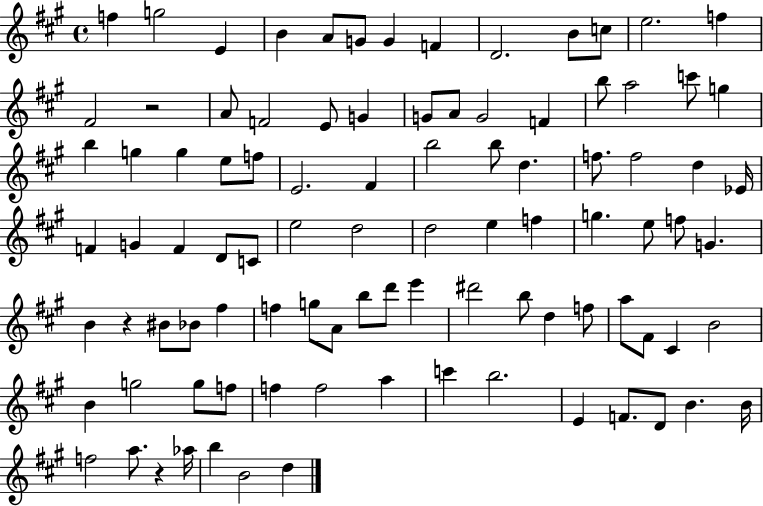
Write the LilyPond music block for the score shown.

{
  \clef treble
  \time 4/4
  \defaultTimeSignature
  \key a \major
  f''4 g''2 e'4 | b'4 a'8 g'8 g'4 f'4 | d'2. b'8 c''8 | e''2. f''4 | \break fis'2 r2 | a'8 f'2 e'8 g'4 | g'8 a'8 g'2 f'4 | b''8 a''2 c'''8 g''4 | \break b''4 g''4 g''4 e''8 f''8 | e'2. fis'4 | b''2 b''8 d''4. | f''8. f''2 d''4 ees'16 | \break f'4 g'4 f'4 d'8 c'8 | e''2 d''2 | d''2 e''4 f''4 | g''4. e''8 f''8 g'4. | \break b'4 r4 bis'8 bes'8 fis''4 | f''4 g''8 a'8 b''8 d'''8 e'''4 | dis'''2 b''8 d''4 f''8 | a''8 fis'8 cis'4 b'2 | \break b'4 g''2 g''8 f''8 | f''4 f''2 a''4 | c'''4 b''2. | e'4 f'8. d'8 b'4. b'16 | \break f''2 a''8. r4 aes''16 | b''4 b'2 d''4 | \bar "|."
}